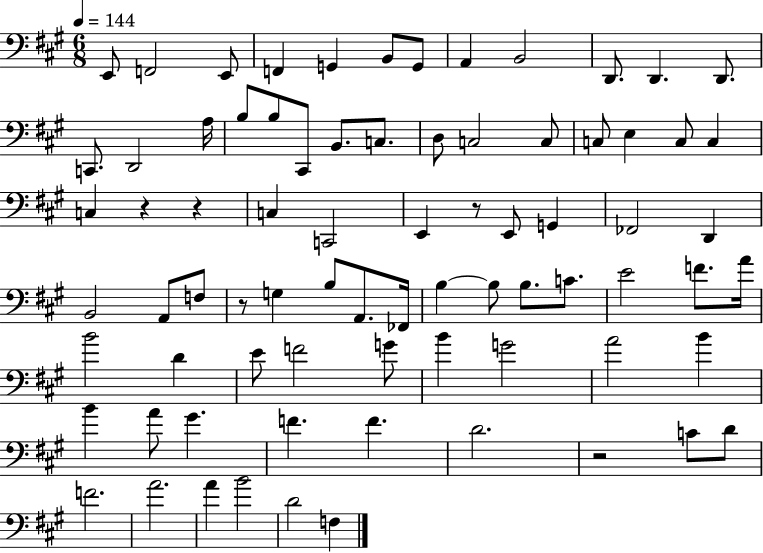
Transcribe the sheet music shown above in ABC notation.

X:1
T:
M:6/8
L:1/8
Q:1/4=144
K:A clef=bass
E,, =F,,4 E,, | =F,,2 =G,,2 B,, =G,, | A,,2 B,,4 | D,,3/2 D,,3 D,,3/2 |
=C,,3/2 D,,4 A,/2 | B, B, C,, B,,3/2 =C,3/2 | D, =C,4 =C, | =C, E,2 =C, =C,2 |
=C,2 z2 z2 | =C,2 =C,,4 | E,,2 z E,, =G,,2 | _F,,4 D,,2 |
B,,4 A,, =F, | z =G,2 B, A,,3/2 _F,,/2 | B,2- B, B,3/2 =C3/2 | E4 =F3/2 A/2 |
B4 D2 | E =F4 =G | B2 =G4 | A4 B2 |
B2 A G3 | =F3 =F3 | D6 | z4 =C D |
=F6 | A6 | A2 B4 | D4 =F,2 |]